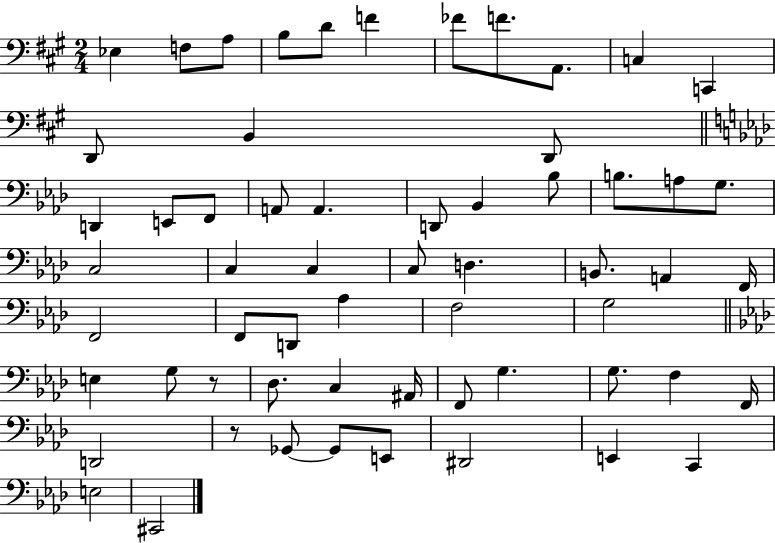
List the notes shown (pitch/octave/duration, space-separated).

Eb3/q F3/e A3/e B3/e D4/e F4/q Fb4/e F4/e. A2/e. C3/q C2/q D2/e B2/q D2/e D2/q E2/e F2/e A2/e A2/q. D2/e Bb2/q Bb3/e B3/e. A3/e G3/e. C3/h C3/q C3/q C3/e D3/q. B2/e. A2/q F2/s F2/h F2/e D2/e Ab3/q F3/h G3/h E3/q G3/e R/e Db3/e. C3/q A#2/s F2/e G3/q. G3/e. F3/q F2/s D2/h R/e Gb2/e Gb2/e E2/e D#2/h E2/q C2/q E3/h C#2/h